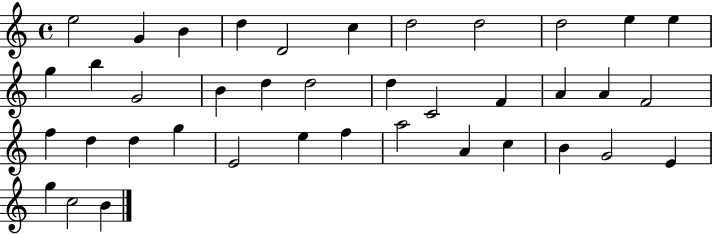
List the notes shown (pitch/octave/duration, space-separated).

E5/h G4/q B4/q D5/q D4/h C5/q D5/h D5/h D5/h E5/q E5/q G5/q B5/q G4/h B4/q D5/q D5/h D5/q C4/h F4/q A4/q A4/q F4/h F5/q D5/q D5/q G5/q E4/h E5/q F5/q A5/h A4/q C5/q B4/q G4/h E4/q G5/q C5/h B4/q